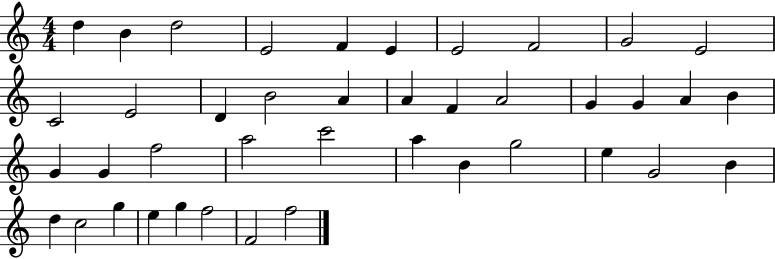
{
  \clef treble
  \numericTimeSignature
  \time 4/4
  \key c \major
  d''4 b'4 d''2 | e'2 f'4 e'4 | e'2 f'2 | g'2 e'2 | \break c'2 e'2 | d'4 b'2 a'4 | a'4 f'4 a'2 | g'4 g'4 a'4 b'4 | \break g'4 g'4 f''2 | a''2 c'''2 | a''4 b'4 g''2 | e''4 g'2 b'4 | \break d''4 c''2 g''4 | e''4 g''4 f''2 | f'2 f''2 | \bar "|."
}